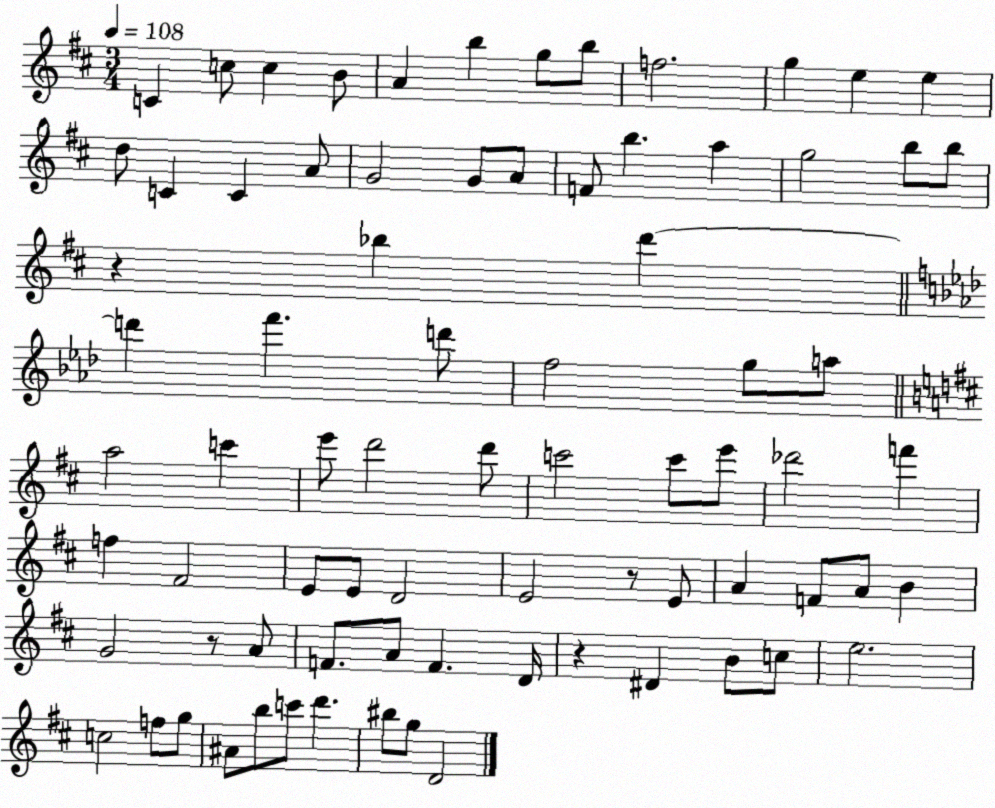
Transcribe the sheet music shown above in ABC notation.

X:1
T:
M:3/4
L:1/8
Q:1/4=108
K:D
=C2 =c =c2 B | A2 b2 g b | =f6 | g2 e2 e2 |
d =C2 =C2 A | G4 G A | =F b3 a2 | g4 b b |
z2 _b2 d'2- ||
K:Ab
=d'2 f'3 =d' | f4 g =a ||
K:D
a4 =c'2 | e' d'4 d' | =c'4 =c' e' | _d'4 =f'2 |
=f2 ^F4 | E E D4 | E4 z E | A2 =F A B2 |
G4 z A | =F3/2 A =F3 D/2 | z2 ^D2 B =c | e6 |
=c4 =f g | ^A b =c' d'3 | ^b g D4 |]